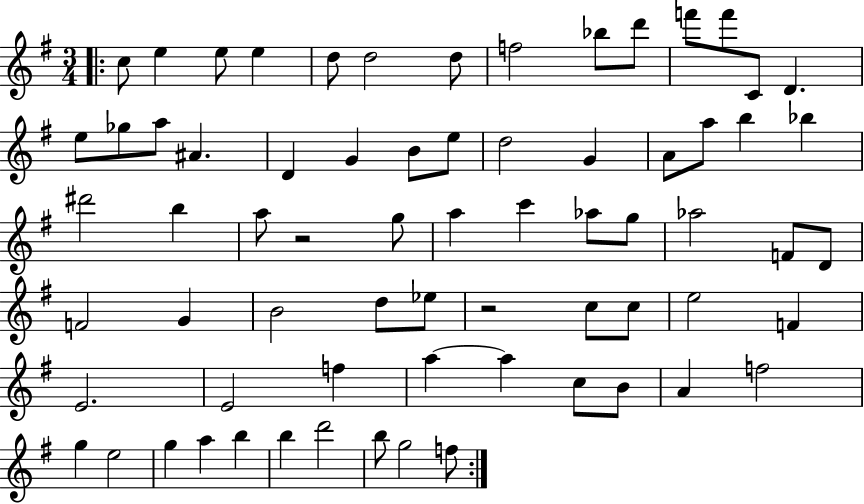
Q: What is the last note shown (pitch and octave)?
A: F5